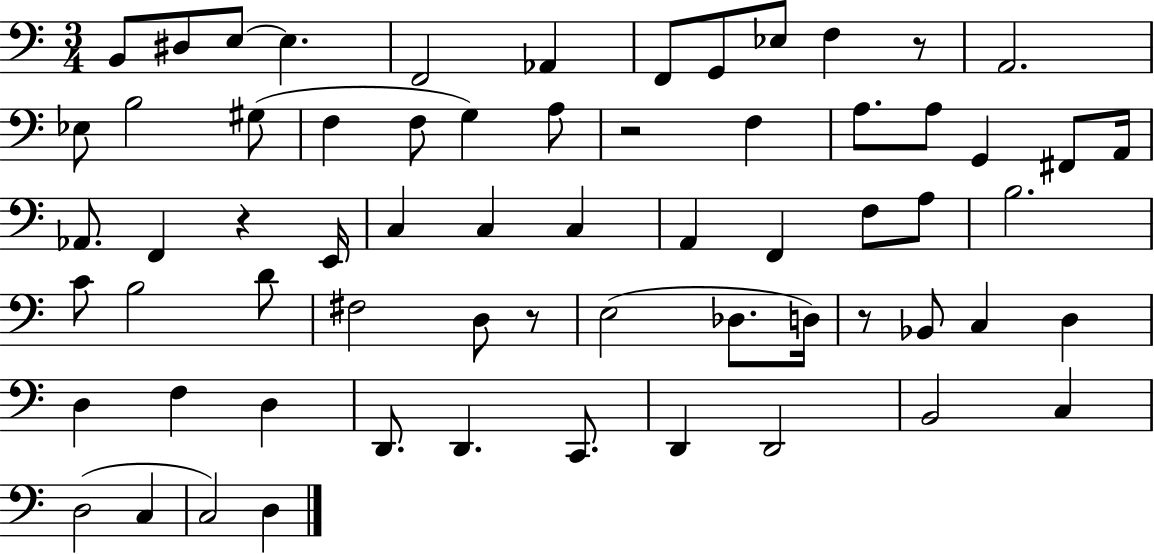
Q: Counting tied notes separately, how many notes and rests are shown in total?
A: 65